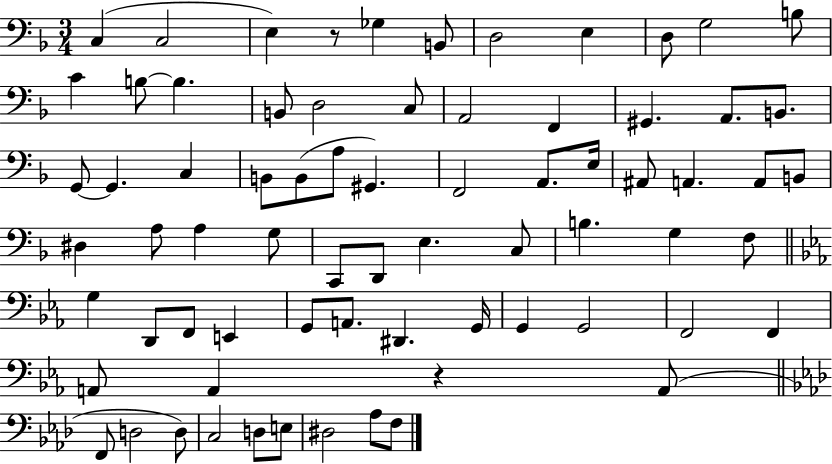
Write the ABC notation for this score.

X:1
T:
M:3/4
L:1/8
K:F clef=bass
(C,2 C,4 | E,2) z _G,2 =B,, | D,4 E,2 | D, G,4 =B, |
C2 =B,- =B,3 | =B,, D,4 C, | A,,4 F,,2 | ^G,,3 A,,3/2 =B,,3/2 |
G,,- G,,3 C,2 | =B,, (=B,, A, ^G,,3) | F,,4 A,,3/2 E,/2 | ^A,, =A,,3 =A,, =B,, |
^D,2 A, A,2 G, | C,, D,, E,3 C, | =B,3 G,2 F, ||
K:Cm clef=bass
G,2 D,, F,, =E,,2 | G,, =A,,3/2 ^D,,3 G,,/2 | G,,2 G,,4 | F,,4 F,,2 |
=A,, =A,,2 z2 (=A,, ||
K:Fm clef=bass
F,, =D,4 =D,) | C,4 =D, =E, | ^D,4 A, F, |]